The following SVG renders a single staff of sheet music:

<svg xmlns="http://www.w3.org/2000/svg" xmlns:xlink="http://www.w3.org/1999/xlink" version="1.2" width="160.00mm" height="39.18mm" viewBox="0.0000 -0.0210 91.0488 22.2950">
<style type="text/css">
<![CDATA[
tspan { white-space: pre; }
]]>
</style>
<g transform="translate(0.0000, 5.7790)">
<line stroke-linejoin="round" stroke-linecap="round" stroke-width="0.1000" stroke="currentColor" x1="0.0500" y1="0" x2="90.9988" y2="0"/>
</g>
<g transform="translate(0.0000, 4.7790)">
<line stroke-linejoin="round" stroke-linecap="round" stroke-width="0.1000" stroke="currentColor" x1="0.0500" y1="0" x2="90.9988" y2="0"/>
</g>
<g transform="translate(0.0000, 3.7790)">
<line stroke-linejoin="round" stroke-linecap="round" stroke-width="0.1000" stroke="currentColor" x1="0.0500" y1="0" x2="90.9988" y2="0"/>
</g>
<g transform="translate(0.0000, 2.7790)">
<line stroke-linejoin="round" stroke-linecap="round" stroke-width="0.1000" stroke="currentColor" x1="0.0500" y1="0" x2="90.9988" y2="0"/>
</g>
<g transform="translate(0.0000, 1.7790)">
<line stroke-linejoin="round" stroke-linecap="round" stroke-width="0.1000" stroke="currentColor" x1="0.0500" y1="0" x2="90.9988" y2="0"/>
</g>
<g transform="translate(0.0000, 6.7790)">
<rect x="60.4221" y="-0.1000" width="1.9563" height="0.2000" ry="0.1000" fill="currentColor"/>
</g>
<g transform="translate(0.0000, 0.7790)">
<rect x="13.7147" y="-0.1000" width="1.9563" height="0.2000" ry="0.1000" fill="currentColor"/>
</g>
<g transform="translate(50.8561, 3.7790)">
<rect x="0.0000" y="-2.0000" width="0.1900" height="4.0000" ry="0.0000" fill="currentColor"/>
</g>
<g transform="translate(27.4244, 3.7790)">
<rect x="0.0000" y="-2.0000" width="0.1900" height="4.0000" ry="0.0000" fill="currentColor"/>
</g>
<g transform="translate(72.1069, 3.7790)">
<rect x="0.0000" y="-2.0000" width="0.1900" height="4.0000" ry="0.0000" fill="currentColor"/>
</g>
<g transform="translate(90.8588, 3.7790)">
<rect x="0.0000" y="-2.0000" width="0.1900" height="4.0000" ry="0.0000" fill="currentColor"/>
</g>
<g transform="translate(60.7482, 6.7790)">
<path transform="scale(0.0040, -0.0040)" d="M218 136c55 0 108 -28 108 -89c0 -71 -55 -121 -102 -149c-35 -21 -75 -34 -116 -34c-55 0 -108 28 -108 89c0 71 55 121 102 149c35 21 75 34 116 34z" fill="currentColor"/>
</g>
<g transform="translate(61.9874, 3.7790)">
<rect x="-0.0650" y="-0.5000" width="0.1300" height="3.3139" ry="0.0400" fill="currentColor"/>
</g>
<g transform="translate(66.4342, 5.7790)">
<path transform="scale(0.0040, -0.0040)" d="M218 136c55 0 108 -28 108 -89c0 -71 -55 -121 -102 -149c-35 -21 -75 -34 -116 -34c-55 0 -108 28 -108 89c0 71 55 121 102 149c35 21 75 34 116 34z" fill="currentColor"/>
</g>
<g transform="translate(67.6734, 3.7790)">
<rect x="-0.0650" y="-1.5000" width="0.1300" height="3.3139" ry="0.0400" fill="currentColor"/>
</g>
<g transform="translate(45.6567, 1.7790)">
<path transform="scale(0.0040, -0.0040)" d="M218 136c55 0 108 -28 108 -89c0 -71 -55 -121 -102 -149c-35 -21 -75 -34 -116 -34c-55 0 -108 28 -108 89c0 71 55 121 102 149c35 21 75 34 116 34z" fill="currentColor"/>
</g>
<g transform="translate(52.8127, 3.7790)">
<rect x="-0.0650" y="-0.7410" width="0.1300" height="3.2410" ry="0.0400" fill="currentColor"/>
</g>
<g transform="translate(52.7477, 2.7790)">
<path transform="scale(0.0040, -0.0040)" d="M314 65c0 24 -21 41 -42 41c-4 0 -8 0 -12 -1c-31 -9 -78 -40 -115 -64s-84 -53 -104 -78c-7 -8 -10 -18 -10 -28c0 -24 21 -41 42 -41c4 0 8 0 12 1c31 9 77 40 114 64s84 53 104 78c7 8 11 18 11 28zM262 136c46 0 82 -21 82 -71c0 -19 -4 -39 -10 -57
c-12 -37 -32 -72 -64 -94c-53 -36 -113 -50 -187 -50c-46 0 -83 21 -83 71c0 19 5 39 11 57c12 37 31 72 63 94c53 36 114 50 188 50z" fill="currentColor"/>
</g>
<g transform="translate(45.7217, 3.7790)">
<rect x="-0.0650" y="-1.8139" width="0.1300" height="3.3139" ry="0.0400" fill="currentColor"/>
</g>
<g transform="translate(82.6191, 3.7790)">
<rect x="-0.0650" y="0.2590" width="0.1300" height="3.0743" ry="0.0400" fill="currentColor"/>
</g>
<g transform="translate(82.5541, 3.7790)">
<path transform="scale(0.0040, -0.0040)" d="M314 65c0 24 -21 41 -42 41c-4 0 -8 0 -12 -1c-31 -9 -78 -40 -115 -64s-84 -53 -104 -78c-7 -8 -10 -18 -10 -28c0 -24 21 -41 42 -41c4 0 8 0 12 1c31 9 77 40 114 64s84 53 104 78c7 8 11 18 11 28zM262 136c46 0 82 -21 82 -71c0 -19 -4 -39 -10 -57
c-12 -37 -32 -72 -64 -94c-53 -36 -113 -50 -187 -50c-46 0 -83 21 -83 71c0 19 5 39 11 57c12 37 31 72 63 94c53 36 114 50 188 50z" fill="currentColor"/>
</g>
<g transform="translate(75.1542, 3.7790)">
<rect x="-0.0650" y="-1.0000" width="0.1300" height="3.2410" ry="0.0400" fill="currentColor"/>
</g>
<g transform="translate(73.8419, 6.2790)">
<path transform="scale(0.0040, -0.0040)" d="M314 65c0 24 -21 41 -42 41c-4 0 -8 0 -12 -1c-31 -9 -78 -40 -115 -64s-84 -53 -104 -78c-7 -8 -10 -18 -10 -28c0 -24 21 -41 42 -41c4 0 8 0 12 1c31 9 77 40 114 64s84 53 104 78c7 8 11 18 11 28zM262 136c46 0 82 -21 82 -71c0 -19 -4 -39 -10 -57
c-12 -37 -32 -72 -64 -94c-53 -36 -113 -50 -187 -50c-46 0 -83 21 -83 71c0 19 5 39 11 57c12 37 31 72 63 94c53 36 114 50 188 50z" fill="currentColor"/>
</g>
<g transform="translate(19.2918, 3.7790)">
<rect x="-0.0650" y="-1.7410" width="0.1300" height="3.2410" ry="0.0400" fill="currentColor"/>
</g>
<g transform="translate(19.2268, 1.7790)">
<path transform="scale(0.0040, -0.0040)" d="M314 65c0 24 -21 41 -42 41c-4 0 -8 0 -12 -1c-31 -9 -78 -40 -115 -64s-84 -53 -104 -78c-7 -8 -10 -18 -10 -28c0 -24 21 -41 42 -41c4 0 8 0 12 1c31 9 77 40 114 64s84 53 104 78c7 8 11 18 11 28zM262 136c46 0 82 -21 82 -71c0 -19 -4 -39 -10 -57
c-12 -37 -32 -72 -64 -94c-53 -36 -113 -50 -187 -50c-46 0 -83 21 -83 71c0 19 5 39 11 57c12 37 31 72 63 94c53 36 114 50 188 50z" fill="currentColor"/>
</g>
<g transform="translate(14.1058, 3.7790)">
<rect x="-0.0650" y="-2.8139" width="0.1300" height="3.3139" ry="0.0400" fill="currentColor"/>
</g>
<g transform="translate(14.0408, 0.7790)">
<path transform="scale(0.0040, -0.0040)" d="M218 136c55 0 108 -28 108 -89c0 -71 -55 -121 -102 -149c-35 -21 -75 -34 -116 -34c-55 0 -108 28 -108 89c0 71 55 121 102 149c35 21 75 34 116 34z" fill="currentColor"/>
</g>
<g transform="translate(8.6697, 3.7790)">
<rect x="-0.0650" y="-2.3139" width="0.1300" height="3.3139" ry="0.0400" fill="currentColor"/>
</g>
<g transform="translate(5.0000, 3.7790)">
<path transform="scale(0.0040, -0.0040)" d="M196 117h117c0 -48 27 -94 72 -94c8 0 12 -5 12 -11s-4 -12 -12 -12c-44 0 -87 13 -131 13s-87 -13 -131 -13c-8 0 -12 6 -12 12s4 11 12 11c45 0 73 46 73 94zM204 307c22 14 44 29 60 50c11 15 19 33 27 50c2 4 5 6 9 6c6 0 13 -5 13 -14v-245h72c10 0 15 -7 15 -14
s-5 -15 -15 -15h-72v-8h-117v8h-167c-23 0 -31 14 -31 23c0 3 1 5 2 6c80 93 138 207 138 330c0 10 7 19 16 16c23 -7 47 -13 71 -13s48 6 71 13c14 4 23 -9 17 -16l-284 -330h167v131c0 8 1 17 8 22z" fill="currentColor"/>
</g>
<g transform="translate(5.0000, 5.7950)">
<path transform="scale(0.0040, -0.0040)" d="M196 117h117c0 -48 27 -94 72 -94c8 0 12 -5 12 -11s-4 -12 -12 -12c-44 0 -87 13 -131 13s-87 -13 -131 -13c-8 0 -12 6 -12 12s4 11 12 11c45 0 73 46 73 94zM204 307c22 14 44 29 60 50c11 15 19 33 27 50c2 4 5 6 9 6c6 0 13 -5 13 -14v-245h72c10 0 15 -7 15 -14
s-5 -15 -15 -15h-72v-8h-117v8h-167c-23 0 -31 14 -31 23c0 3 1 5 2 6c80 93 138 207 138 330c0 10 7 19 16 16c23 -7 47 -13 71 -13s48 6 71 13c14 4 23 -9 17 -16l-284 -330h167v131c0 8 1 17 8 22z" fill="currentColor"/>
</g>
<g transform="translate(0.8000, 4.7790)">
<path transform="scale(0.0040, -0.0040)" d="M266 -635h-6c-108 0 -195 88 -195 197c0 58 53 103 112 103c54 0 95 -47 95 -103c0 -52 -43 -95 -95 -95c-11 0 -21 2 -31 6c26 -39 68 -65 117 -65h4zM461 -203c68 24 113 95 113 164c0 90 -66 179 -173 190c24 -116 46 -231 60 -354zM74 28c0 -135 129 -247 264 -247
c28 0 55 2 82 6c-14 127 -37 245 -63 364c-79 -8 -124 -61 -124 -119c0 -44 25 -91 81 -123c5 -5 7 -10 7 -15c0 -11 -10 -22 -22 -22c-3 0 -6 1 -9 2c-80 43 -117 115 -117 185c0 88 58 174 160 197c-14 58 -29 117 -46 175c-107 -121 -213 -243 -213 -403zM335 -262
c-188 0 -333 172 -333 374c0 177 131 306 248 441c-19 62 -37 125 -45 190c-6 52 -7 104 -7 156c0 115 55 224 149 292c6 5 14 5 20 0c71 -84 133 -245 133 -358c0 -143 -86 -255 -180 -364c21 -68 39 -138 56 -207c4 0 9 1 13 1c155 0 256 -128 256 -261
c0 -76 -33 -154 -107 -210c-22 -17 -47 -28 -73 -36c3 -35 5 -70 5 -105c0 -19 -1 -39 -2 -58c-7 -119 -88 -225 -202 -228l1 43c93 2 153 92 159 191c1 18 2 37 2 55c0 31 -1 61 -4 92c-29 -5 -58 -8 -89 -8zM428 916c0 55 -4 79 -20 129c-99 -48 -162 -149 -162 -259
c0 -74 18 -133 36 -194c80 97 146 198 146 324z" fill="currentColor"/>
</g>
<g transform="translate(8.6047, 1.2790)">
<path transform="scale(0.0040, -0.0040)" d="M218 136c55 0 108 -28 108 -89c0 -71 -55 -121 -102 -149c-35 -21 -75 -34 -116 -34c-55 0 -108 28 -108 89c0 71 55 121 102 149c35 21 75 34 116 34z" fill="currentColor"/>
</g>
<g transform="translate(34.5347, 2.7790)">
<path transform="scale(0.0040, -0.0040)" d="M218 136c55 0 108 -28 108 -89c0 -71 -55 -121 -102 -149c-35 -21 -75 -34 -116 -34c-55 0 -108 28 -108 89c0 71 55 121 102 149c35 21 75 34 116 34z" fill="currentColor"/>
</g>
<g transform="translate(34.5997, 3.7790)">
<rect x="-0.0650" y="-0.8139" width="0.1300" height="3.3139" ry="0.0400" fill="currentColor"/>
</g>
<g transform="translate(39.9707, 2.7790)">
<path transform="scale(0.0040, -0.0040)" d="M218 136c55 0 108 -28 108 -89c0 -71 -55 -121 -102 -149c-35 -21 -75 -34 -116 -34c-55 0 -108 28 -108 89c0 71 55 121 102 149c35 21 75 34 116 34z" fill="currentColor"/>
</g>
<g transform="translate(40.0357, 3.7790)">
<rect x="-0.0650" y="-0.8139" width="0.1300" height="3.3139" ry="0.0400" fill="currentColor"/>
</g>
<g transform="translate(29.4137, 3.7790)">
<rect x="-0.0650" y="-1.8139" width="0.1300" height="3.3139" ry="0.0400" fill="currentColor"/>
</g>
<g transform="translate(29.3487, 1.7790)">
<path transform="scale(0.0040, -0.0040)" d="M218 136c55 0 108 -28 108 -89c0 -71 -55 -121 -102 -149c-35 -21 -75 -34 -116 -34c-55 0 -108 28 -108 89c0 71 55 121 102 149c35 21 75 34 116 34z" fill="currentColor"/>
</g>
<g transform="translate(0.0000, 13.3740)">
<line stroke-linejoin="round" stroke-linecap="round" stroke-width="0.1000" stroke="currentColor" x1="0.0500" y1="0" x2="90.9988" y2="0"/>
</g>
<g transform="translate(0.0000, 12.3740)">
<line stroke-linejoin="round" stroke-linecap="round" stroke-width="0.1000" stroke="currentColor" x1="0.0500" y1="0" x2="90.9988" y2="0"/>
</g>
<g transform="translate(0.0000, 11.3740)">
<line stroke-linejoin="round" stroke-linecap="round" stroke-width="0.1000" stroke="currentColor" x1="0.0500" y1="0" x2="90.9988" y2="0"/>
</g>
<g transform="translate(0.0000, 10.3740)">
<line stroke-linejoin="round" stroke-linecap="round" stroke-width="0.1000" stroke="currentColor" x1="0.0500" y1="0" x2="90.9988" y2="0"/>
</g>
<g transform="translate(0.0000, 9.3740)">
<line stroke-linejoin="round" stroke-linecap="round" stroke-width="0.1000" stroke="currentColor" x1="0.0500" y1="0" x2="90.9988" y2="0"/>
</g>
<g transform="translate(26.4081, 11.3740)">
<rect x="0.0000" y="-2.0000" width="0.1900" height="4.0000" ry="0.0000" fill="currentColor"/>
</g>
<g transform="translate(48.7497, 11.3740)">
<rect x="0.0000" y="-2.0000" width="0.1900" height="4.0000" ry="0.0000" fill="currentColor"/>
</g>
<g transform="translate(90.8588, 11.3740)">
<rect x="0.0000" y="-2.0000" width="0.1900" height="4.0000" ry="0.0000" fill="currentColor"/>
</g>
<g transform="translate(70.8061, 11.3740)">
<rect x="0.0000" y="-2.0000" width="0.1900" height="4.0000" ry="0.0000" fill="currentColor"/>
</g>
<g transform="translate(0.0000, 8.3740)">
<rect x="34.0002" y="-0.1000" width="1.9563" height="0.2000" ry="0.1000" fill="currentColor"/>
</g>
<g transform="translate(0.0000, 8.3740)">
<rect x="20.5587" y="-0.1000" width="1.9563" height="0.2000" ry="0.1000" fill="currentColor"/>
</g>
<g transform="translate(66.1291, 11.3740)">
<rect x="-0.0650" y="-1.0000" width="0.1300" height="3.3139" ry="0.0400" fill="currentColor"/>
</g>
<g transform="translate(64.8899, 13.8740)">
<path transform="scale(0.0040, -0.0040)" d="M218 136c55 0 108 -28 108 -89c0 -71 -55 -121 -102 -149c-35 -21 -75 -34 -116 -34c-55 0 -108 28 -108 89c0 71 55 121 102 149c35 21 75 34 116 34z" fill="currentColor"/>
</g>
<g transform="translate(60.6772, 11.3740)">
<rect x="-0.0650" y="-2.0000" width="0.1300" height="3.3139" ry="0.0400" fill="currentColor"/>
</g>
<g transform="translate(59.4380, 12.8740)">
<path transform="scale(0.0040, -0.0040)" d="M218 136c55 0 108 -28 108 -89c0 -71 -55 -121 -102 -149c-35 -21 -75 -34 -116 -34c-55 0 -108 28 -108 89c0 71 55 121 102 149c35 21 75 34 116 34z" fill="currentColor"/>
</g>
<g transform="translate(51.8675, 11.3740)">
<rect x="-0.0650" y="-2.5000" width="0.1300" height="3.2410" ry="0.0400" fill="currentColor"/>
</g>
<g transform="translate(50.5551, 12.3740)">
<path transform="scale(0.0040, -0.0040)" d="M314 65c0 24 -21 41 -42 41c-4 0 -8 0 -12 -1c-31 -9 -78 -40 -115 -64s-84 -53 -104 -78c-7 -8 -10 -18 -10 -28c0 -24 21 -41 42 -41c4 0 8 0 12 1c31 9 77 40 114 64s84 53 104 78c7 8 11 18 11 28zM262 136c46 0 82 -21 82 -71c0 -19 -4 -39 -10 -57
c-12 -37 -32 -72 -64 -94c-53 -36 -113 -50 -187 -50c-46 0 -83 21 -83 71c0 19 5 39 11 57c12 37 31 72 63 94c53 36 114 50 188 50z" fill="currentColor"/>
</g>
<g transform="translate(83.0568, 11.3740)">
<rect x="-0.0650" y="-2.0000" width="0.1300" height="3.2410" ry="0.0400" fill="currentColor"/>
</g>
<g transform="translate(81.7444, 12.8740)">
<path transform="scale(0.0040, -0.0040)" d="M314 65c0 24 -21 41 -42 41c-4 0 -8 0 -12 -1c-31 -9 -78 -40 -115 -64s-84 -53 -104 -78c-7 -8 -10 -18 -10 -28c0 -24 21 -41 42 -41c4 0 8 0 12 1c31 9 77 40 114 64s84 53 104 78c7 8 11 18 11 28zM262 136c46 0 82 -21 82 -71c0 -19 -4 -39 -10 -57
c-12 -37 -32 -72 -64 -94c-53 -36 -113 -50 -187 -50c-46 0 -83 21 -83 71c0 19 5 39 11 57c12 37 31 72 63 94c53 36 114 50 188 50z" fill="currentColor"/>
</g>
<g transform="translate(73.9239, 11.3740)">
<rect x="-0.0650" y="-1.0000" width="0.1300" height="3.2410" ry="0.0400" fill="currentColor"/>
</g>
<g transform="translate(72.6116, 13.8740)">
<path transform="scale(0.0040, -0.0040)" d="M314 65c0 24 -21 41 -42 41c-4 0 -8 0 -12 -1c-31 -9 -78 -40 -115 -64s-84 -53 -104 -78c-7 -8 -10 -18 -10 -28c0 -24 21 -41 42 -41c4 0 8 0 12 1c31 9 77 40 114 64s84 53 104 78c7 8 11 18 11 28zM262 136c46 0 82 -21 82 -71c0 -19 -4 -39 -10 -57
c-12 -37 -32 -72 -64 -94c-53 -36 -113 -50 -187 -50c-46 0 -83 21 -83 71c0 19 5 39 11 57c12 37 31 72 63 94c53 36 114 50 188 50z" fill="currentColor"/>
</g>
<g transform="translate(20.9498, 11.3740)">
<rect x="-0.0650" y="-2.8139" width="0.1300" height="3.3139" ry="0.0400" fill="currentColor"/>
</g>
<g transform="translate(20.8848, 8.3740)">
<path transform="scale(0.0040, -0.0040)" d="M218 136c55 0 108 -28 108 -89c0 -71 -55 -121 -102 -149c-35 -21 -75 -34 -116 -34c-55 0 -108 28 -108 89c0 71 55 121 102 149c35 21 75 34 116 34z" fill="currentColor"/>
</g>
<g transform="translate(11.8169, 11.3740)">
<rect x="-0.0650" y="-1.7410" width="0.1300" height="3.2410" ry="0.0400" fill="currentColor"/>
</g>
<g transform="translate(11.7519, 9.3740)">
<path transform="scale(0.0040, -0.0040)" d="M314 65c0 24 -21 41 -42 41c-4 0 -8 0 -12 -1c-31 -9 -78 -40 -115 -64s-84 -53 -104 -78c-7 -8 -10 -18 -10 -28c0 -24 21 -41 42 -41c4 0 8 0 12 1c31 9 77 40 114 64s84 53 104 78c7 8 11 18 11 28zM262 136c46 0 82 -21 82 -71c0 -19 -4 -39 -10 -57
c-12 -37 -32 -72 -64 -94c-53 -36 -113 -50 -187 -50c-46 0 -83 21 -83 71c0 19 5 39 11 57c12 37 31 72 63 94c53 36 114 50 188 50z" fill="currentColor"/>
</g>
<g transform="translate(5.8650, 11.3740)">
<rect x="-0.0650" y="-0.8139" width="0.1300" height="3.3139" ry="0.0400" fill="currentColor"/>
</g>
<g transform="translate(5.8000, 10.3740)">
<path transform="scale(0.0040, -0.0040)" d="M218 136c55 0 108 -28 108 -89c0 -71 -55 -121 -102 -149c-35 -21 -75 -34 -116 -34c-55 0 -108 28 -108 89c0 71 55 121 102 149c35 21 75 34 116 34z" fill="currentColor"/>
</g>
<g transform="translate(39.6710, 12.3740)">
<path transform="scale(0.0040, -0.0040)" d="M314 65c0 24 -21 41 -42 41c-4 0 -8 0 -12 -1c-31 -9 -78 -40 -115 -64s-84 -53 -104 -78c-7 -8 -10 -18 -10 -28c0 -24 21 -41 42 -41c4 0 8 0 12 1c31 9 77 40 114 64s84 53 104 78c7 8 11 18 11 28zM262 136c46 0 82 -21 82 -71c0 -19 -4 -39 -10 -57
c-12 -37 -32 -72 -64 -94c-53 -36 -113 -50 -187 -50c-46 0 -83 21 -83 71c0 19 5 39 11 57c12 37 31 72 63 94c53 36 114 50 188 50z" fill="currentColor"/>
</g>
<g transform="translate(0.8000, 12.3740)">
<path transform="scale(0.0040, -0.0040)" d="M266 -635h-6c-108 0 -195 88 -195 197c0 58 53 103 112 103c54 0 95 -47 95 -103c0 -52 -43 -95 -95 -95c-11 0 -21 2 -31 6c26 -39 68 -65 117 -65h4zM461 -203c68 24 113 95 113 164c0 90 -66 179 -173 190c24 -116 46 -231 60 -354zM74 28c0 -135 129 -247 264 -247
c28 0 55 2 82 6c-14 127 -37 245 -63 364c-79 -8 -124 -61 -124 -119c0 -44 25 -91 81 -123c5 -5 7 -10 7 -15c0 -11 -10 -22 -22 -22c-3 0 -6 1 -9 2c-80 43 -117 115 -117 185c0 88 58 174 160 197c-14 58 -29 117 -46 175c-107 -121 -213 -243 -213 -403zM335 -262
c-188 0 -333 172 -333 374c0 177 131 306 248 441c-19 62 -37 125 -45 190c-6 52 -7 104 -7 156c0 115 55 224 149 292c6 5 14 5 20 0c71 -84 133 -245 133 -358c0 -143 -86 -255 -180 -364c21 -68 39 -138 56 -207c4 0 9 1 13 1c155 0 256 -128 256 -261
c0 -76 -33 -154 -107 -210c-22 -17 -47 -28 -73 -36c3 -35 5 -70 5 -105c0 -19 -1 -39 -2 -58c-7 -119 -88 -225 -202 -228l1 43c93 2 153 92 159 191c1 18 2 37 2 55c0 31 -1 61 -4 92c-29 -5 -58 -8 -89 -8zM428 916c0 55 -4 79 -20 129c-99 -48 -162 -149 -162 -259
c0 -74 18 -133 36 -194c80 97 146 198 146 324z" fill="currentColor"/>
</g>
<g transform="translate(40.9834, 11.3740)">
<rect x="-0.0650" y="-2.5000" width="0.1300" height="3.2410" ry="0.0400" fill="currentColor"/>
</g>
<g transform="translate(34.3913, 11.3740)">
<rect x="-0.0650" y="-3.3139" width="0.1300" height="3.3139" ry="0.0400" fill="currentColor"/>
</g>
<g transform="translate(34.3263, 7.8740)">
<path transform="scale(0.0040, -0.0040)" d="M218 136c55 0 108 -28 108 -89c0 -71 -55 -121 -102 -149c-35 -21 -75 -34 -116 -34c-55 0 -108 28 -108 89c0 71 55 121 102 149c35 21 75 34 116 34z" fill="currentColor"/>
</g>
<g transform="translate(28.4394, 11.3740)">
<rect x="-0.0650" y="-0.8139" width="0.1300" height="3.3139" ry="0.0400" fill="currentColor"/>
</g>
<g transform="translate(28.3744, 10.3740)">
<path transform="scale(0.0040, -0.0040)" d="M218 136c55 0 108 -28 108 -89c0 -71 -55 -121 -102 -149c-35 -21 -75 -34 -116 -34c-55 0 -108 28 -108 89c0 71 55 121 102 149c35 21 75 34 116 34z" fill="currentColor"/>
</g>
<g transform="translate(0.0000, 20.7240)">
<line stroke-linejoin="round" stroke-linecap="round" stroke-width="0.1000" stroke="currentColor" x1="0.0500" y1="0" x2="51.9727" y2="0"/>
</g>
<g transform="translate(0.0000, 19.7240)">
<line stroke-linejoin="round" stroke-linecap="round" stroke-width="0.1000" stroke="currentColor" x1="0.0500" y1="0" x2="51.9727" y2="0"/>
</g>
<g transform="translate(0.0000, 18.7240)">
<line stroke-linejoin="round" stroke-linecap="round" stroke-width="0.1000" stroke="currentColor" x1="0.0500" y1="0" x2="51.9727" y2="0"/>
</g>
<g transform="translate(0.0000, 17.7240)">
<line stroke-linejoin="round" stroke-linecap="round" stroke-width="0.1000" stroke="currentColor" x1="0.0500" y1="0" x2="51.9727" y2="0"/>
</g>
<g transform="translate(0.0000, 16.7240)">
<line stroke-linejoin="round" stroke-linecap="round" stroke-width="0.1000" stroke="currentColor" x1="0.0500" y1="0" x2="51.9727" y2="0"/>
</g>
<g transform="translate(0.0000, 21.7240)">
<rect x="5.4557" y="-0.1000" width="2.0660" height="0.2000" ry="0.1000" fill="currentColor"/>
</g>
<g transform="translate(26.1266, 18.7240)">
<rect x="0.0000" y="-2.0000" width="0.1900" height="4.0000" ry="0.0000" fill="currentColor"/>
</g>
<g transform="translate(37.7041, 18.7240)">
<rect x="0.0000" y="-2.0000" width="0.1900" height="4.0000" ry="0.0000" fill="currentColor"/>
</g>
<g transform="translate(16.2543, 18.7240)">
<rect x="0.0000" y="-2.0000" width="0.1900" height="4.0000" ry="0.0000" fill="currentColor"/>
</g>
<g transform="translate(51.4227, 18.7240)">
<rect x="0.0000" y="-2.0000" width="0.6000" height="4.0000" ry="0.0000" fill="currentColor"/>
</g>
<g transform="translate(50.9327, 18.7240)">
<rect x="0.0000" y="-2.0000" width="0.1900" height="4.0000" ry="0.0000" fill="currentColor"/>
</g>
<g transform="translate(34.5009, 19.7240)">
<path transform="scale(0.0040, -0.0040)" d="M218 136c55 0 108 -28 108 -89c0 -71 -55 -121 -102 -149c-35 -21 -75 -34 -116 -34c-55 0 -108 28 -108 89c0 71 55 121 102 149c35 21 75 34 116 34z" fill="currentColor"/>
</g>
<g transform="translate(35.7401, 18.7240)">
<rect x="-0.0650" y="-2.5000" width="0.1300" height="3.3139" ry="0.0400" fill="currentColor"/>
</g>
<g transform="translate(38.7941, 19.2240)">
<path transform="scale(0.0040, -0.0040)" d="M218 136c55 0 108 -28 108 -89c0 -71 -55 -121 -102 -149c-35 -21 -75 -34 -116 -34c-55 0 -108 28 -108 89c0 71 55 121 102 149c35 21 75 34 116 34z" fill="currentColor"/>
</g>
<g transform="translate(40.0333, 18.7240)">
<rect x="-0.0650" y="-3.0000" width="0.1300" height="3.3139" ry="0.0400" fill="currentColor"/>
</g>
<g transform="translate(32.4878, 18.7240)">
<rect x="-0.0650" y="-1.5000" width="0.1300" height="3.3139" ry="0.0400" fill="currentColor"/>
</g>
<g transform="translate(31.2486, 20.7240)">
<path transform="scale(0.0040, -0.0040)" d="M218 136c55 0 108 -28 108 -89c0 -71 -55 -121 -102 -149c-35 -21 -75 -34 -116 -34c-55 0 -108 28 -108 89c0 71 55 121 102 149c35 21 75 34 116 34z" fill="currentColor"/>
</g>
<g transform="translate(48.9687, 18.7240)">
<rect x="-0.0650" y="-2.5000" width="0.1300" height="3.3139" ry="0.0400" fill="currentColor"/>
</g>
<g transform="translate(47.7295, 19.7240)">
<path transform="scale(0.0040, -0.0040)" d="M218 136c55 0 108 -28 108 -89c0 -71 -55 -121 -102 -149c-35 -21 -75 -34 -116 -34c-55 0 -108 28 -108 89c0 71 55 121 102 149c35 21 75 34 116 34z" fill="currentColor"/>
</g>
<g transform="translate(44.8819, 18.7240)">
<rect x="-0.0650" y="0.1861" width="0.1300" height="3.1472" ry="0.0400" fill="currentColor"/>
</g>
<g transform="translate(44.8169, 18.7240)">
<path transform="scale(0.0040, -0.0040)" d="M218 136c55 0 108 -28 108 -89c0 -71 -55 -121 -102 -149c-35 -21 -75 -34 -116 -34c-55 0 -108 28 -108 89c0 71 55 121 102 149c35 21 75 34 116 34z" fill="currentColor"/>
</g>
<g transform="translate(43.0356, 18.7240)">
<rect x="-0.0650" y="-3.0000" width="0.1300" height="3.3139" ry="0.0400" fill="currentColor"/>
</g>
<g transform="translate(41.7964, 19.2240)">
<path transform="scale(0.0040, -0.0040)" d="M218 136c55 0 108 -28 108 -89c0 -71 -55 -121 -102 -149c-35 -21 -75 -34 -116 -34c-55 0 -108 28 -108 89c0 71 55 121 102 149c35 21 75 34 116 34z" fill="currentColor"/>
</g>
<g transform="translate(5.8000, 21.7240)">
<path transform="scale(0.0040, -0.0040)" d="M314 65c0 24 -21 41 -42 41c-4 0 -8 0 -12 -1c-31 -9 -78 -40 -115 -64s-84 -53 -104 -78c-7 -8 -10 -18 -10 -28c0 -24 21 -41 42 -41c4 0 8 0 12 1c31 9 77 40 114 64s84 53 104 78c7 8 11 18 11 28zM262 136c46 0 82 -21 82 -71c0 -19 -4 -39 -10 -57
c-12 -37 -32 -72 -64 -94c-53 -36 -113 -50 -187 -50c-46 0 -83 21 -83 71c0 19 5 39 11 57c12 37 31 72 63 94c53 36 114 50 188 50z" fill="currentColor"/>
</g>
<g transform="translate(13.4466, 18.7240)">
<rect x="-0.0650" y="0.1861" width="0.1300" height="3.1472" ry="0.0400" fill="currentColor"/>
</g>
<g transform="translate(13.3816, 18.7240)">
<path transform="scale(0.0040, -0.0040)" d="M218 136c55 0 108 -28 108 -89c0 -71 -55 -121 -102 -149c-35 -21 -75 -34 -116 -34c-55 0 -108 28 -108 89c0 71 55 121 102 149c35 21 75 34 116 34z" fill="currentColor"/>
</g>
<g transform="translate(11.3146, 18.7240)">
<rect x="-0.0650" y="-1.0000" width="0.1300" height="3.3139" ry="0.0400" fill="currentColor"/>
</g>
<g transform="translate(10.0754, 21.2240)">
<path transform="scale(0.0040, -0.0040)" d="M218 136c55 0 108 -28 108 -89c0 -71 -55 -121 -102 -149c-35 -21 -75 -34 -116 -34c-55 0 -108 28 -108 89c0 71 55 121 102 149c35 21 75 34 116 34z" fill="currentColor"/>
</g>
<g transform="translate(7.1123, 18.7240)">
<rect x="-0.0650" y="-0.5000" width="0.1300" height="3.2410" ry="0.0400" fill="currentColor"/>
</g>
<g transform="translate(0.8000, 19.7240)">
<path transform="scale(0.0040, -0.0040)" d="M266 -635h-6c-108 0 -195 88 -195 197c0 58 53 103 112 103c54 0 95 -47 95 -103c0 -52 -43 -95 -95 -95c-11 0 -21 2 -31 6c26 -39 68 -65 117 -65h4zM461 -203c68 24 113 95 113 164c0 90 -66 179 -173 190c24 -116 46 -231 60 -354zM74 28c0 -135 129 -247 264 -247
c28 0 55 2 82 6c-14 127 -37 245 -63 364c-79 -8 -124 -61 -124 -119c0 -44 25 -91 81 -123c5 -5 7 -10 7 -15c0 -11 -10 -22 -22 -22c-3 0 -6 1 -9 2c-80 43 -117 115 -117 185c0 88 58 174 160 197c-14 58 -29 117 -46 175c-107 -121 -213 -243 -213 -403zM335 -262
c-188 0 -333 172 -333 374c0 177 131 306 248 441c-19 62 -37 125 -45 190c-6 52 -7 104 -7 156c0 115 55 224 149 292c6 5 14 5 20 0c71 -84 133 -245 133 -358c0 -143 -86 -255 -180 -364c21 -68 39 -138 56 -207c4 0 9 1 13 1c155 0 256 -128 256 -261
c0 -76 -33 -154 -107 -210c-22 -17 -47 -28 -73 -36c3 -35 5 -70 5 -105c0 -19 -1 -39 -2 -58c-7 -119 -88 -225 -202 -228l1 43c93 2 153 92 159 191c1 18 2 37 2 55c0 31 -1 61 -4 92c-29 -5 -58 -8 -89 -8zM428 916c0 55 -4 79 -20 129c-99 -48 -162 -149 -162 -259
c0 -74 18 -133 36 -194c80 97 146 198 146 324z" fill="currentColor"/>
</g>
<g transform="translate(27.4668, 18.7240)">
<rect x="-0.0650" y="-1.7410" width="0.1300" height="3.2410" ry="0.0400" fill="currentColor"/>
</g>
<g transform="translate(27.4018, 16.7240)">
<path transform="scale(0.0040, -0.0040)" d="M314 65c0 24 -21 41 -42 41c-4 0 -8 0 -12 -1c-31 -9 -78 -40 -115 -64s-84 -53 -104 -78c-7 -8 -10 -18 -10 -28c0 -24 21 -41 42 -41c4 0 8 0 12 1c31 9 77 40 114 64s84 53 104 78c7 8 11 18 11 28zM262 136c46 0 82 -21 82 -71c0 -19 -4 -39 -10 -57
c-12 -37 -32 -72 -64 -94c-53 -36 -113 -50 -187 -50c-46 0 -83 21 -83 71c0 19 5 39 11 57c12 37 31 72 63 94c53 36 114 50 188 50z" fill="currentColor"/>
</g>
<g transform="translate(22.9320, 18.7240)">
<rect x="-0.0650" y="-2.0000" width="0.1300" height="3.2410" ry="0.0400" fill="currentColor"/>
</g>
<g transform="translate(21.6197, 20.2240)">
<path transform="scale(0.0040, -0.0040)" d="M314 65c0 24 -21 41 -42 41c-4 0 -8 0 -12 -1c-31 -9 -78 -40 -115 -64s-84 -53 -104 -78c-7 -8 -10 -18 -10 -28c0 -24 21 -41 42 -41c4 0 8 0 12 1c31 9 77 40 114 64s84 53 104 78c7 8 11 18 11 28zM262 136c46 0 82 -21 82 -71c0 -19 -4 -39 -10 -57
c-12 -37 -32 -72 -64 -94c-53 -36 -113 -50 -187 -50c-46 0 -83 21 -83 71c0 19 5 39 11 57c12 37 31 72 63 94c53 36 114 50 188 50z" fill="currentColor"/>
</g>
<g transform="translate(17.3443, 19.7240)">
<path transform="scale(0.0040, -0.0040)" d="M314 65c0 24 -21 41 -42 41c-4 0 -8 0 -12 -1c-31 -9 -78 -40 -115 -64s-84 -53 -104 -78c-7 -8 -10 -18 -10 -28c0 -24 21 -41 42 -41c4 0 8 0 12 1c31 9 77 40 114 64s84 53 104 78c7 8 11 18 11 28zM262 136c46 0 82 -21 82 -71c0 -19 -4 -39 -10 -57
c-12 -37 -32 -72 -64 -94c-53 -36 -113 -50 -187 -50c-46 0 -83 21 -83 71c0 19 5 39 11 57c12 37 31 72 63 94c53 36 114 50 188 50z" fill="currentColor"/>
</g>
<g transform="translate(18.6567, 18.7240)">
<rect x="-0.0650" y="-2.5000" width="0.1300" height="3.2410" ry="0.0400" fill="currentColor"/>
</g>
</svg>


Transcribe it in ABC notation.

X:1
T:
M:4/4
L:1/8
K:C
g2 a2 f4 | f2 d2 d2 f2 | d4 C2 E2 | D4 B4 |
d2 f4 a2 | d2 b2 G4 | G4 F2 D2 | D4 F4 |
C4 D2 B2 | G4 F4 | f4 E2 G2 | A2 A2 B2 G2 |]